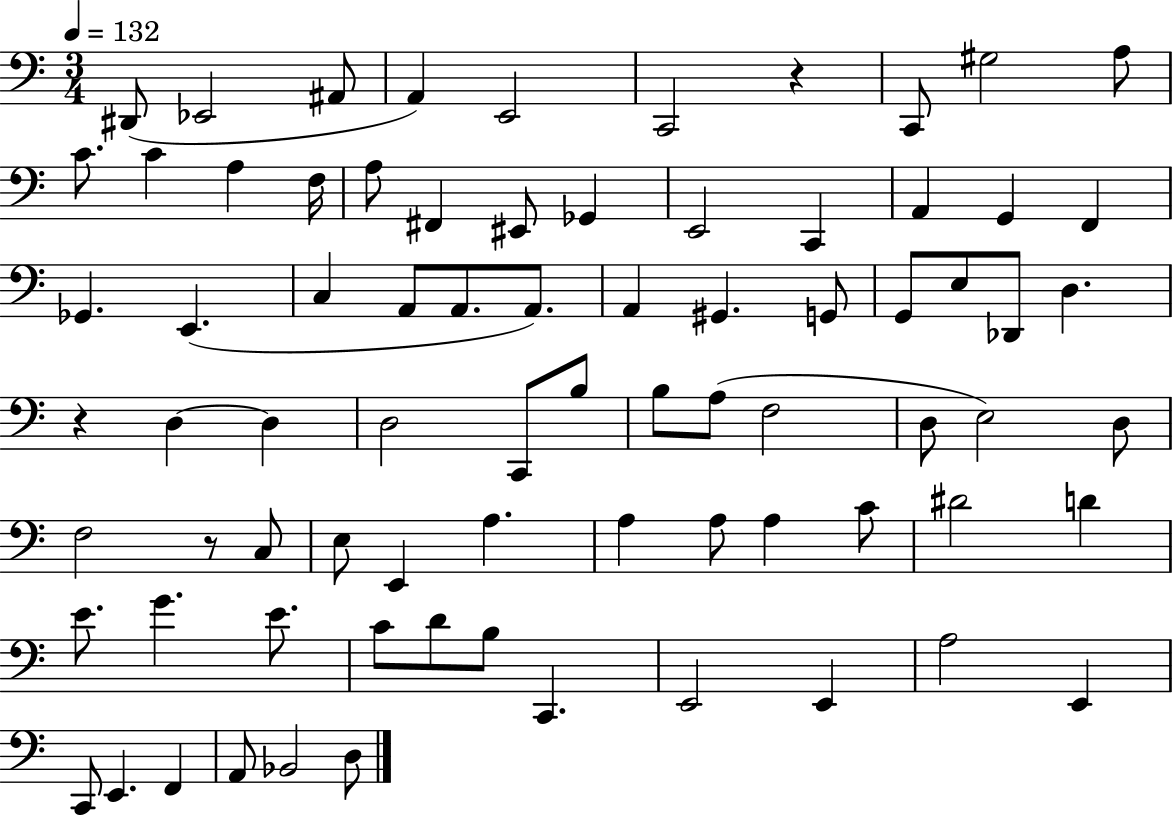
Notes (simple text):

D#2/e Eb2/h A#2/e A2/q E2/h C2/h R/q C2/e G#3/h A3/e C4/e. C4/q A3/q F3/s A3/e F#2/q E#2/e Gb2/q E2/h C2/q A2/q G2/q F2/q Gb2/q. E2/q. C3/q A2/e A2/e. A2/e. A2/q G#2/q. G2/e G2/e E3/e Db2/e D3/q. R/q D3/q D3/q D3/h C2/e B3/e B3/e A3/e F3/h D3/e E3/h D3/e F3/h R/e C3/e E3/e E2/q A3/q. A3/q A3/e A3/q C4/e D#4/h D4/q E4/e. G4/q. E4/e. C4/e D4/e B3/e C2/q. E2/h E2/q A3/h E2/q C2/e E2/q. F2/q A2/e Bb2/h D3/e